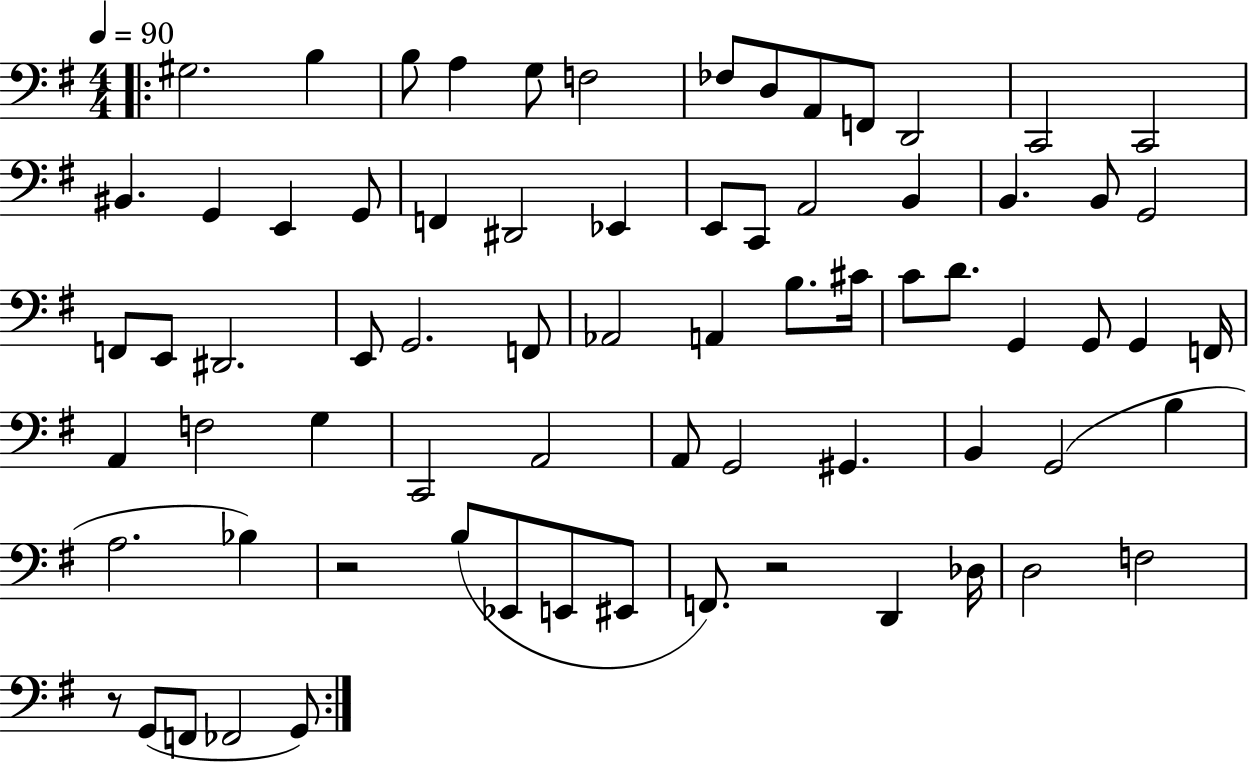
G#3/h. B3/q B3/e A3/q G3/e F3/h Fb3/e D3/e A2/e F2/e D2/h C2/h C2/h B#2/q. G2/q E2/q G2/e F2/q D#2/h Eb2/q E2/e C2/e A2/h B2/q B2/q. B2/e G2/h F2/e E2/e D#2/h. E2/e G2/h. F2/e Ab2/h A2/q B3/e. C#4/s C4/e D4/e. G2/q G2/e G2/q F2/s A2/q F3/h G3/q C2/h A2/h A2/e G2/h G#2/q. B2/q G2/h B3/q A3/h. Bb3/q R/h B3/e Eb2/e E2/e E#2/e F2/e. R/h D2/q Db3/s D3/h F3/h R/e G2/e F2/e Fb2/h G2/e